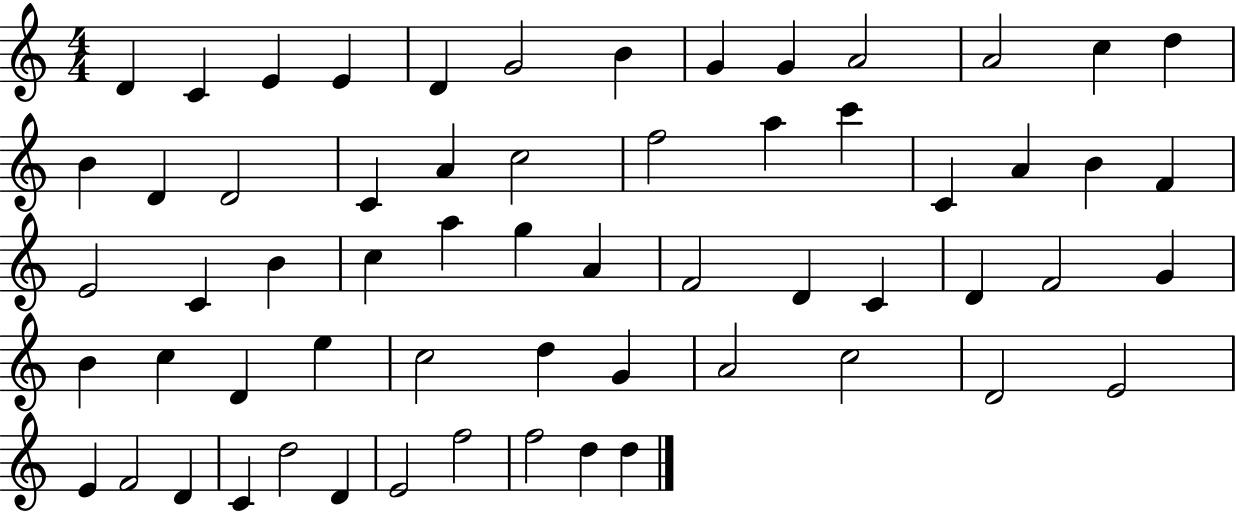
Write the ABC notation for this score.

X:1
T:
M:4/4
L:1/8
K:C
D2 C2 E2 E2 | D2 G4 B2 | G2 G2 A4 | A4 c2 d2 |
B2 D2 D4 | C2 A2 c4 | f4 a2 c'2 | C2 A2 B2 F2 |
E4 C2 B2 | c2 a2 g2 A2 | F4 D2 C2 | D2 F4 G2 |
B2 c2 D2 e2 | c4 d2 G2 | A4 c4 | D4 E4 |
E2 F4 D2 | C2 d4 D2 | E4 f4 | f4 d2 d2 |]